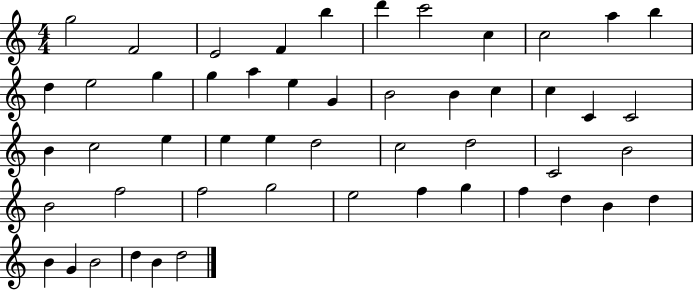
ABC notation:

X:1
T:
M:4/4
L:1/8
K:C
g4 F4 | E4 F2 b2 | d'2 c'4 c2 | c4 a2 b2 |
d2 e4 g2 | g2 a2 e2 G2 | B4 B2 c2 | c2 C2 C4 |
B2 c4 e2 | e2 e2 d4 | c4 d4 | C4 B4 |
B4 f4 | f4 g4 | e4 f2 g2 | f2 d2 B2 d2 |
B2 G2 B4 | d2 B2 d4 |]